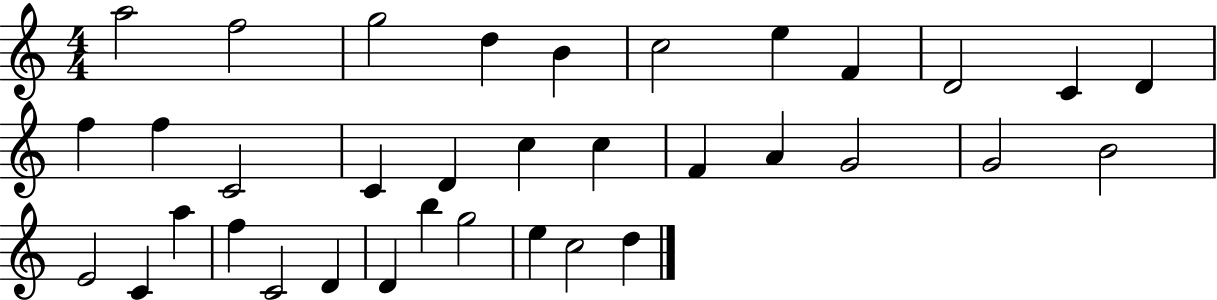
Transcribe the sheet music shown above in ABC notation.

X:1
T:
M:4/4
L:1/8
K:C
a4 f4 | g4 d2 B2 | c4 e2 F2 | D4 C2 D2 |
f2 f2 C4 | C2 D2 c2 c2 | F2 A2 G4 | G4 B4 |
E4 C2 a2 | f2 C4 D2 | D2 b2 g4 | e2 c4 d2 |]